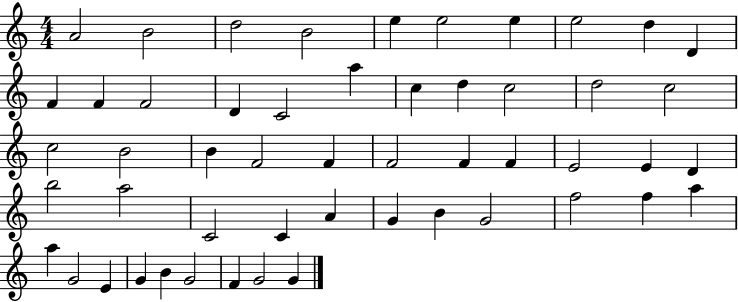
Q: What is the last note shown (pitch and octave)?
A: G4